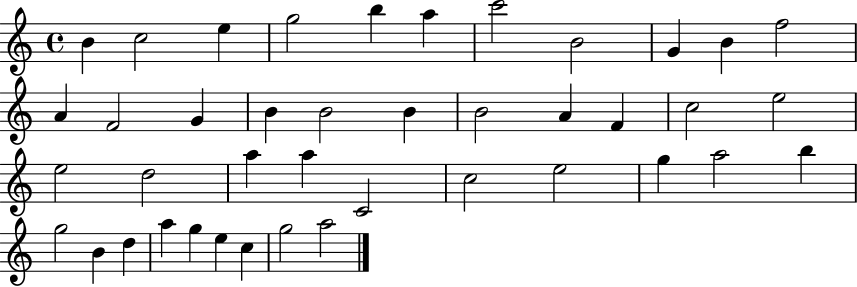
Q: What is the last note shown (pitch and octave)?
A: A5